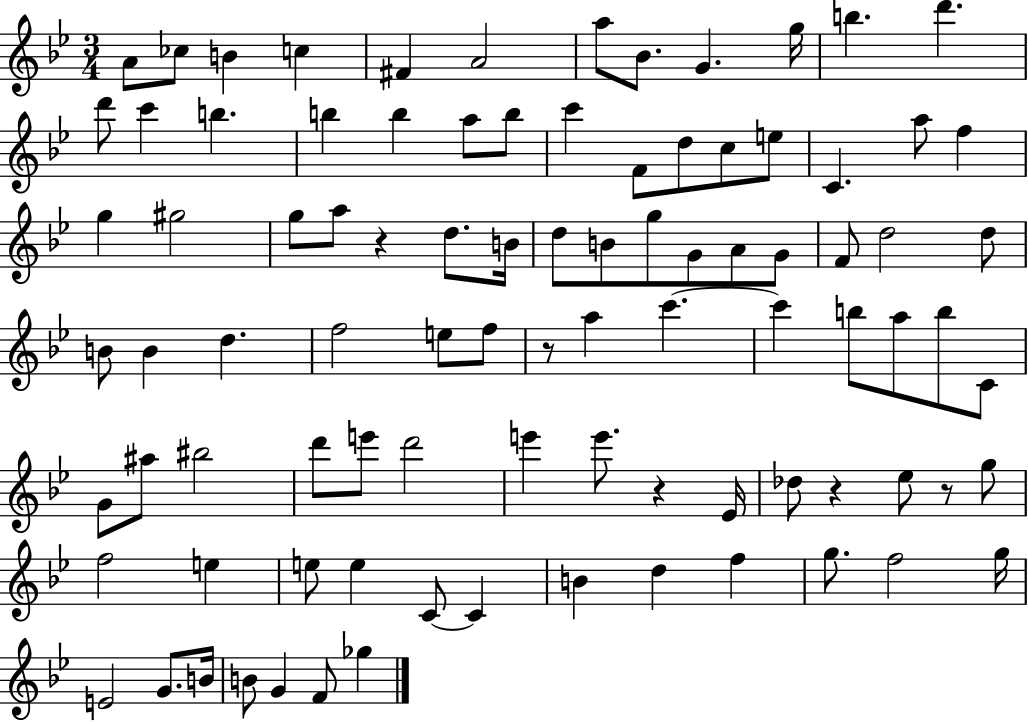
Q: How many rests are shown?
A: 5